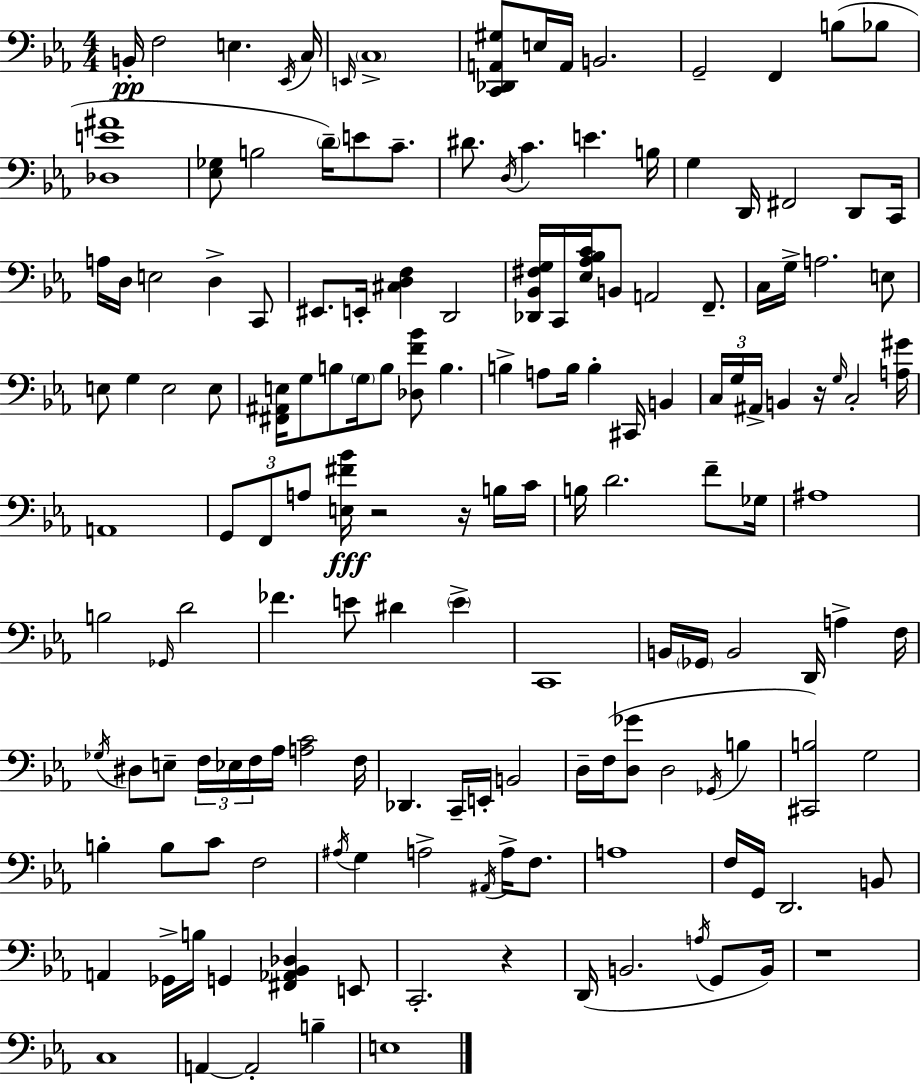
X:1
T:
M:4/4
L:1/8
K:Cm clef=bass
!pp!.=B,,/2 F,4 =E,3 {/_E,,/2} C,/2 | {=E,,/2} !accent!C,8 | [C,,_D,,=A,,^G,] =E,/2 =A,,/2 =B,,6 | !tenuto!G,,4 F,,2 (=B, _B, |
[_D,=E^A]8 | [E,_G,] =B,4 !tenuto!D/2) =E !tenuto!C3/2 | ^D3/2 {/=D,/2} C3 =E3 =B,/2 | G,2 D,,/2 ^F,,4 D,, C,,/2 |
=A,/2 D,/2 =E,4 !accent!D,2 C,, | ^E,,3/2 .=E,,/2 [^C,D,F,]2 D,,4 | [_D,,B,,^F,G,]/2 C,,/2 [E,A,B,C]/2 =B,, =A,,4 !tenuto!=F,,3/2 | C,/2 !accent!G,/2 =A,6 =E, |
=E, G,2 =E,4 =E, | [^F,,^A,,=E,]/2 G, =B, G,/2 =B, [_D,=F_B] =B,3 | !accent!=B,2 =A, =B,/2 .=B,2 ^C,,/2 =B,,2 | (3C,/2 G,/2 !accent!^A,,/2 =B,,2 z/2 {G,/2} .C,4 [=A,^G]/2 |
=A,,8 | (3G,, F,, =A, !fff![=E,^FB]/2 z4 z/2 =B,/2 C/2 | =B,/2 D6 !tenuto!F _G,/2 | ^A,8 |
=B,4 {_G,,/2} D4 | _F3 =E ^D2 !accent!=E2 | C,,8 | =B,,/2 _G,,/2 =B,,4 D,,/2 !accent!=A,2 F,/2 |
{/_G,/2} ^D, !tenuto!=E, (3F,/2 _E,/2 F,/2 A,/2 [=A,C]4 F,/2 | _D,,3 !tenuto!C,,/2 .=E,,/2 =B,,4 | !tenuto!D,/2 (F,/2 [D,_G] D,4 {/_G,,/2} =B,2 | [^C,,=B,]4) G,4 |
.=B,2 =B, C F,4 | {/^A,/2} G,2 !accent!=A,4 {/^A,,/2} !accent!=A,/2 F,3/2 | =A,8 | F,/2 G,,/2 D,,6 =B,, |
=A,,2 !accent!_G,,/2 =B,/2 =G,,2 [^F,,_A,,_B,,_D,]2 =E,, | .C,,6 z2 | (D,,/2 =B,,6 {/=A,/2} G,, =B,,/2) | z8 |
C,8 | =A,,2- .=A,,4 !tenuto!=B,2 | =E,8 |]